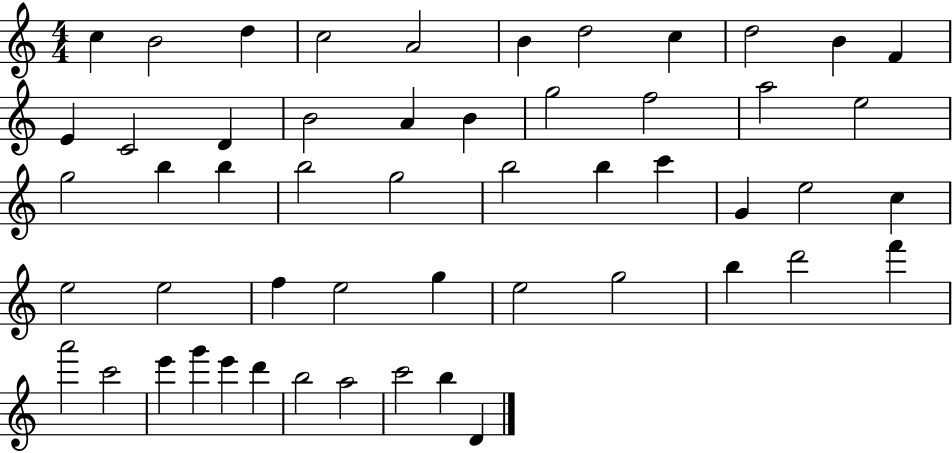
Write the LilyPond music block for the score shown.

{
  \clef treble
  \numericTimeSignature
  \time 4/4
  \key c \major
  c''4 b'2 d''4 | c''2 a'2 | b'4 d''2 c''4 | d''2 b'4 f'4 | \break e'4 c'2 d'4 | b'2 a'4 b'4 | g''2 f''2 | a''2 e''2 | \break g''2 b''4 b''4 | b''2 g''2 | b''2 b''4 c'''4 | g'4 e''2 c''4 | \break e''2 e''2 | f''4 e''2 g''4 | e''2 g''2 | b''4 d'''2 f'''4 | \break a'''2 c'''2 | e'''4 g'''4 e'''4 d'''4 | b''2 a''2 | c'''2 b''4 d'4 | \break \bar "|."
}